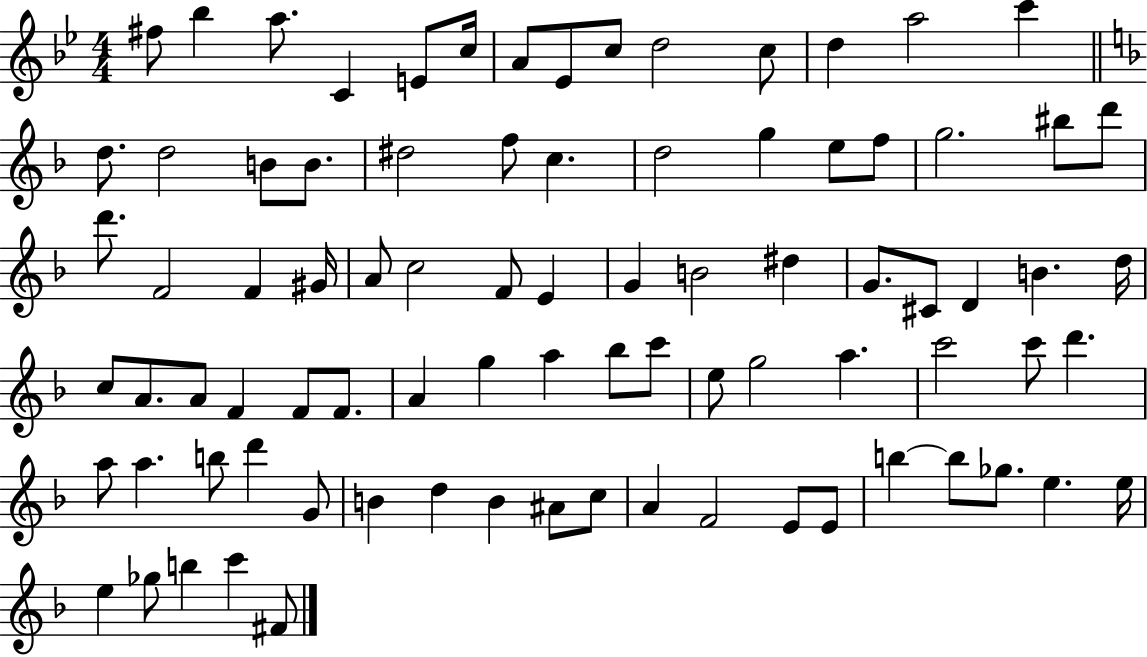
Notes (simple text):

F#5/e Bb5/q A5/e. C4/q E4/e C5/s A4/e Eb4/e C5/e D5/h C5/e D5/q A5/h C6/q D5/e. D5/h B4/e B4/e. D#5/h F5/e C5/q. D5/h G5/q E5/e F5/e G5/h. B#5/e D6/e D6/e. F4/h F4/q G#4/s A4/e C5/h F4/e E4/q G4/q B4/h D#5/q G4/e. C#4/e D4/q B4/q. D5/s C5/e A4/e. A4/e F4/q F4/e F4/e. A4/q G5/q A5/q Bb5/e C6/e E5/e G5/h A5/q. C6/h C6/e D6/q. A5/e A5/q. B5/e D6/q G4/e B4/q D5/q B4/q A#4/e C5/e A4/q F4/h E4/e E4/e B5/q B5/e Gb5/e. E5/q. E5/s E5/q Gb5/e B5/q C6/q F#4/e